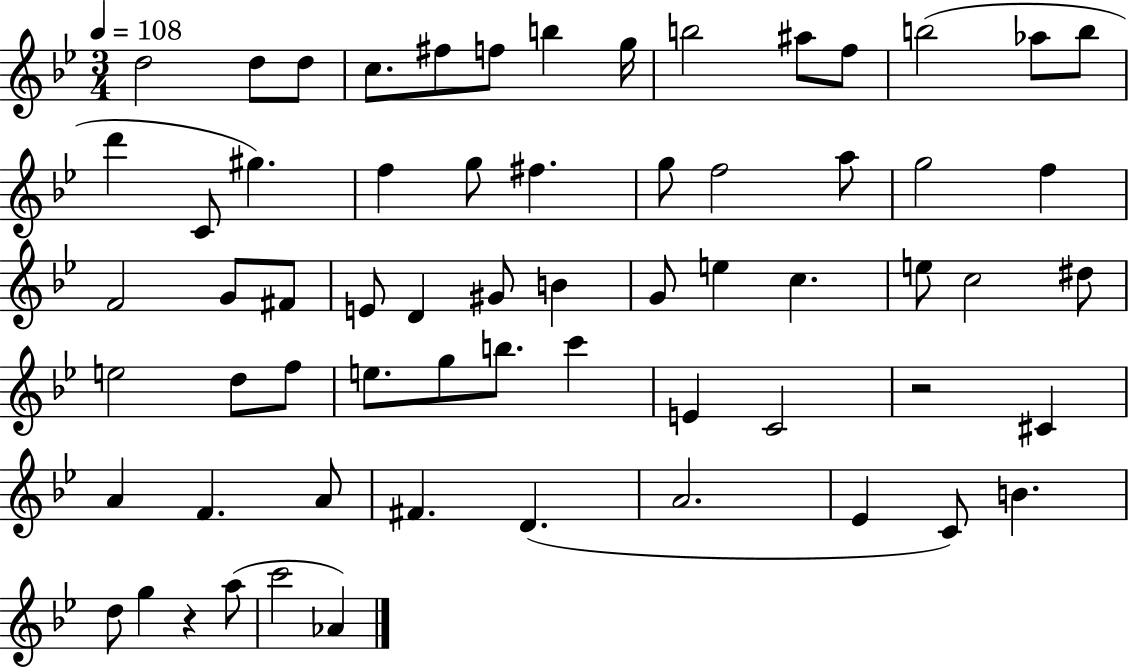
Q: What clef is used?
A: treble